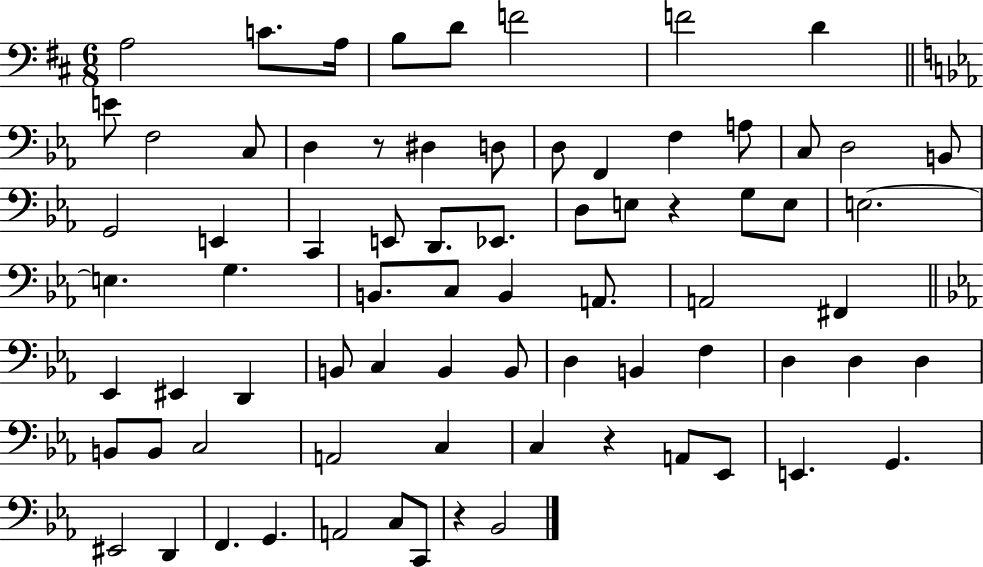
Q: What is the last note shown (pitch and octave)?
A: Bb2